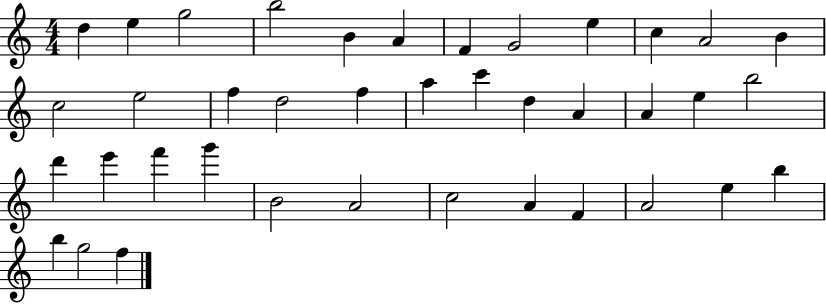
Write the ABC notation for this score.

X:1
T:
M:4/4
L:1/8
K:C
d2 e2 g4 | b4 B2 A2 | F2 G4 e2 | c2 A4 B2 |
c4 e4 | f2 d4 f2 | a2 c'2 d2 A2 | A2 e2 b4 |
d'2 e'2 f'2 g'2 | B4 A4 | c4 A2 F2 | A4 e2 b2 |
b2 g4 f2 |]